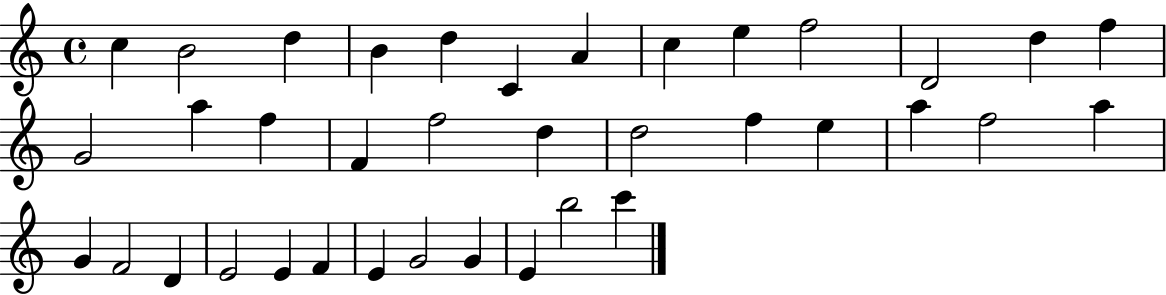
X:1
T:
M:C
L:1/8
K:C
c2 B4 d2 | B2 d2 C2 A2 | c2 e2 f4 | D4 d2 f2 |
G4 a2 f2 | F2 f4 d2 | d4 f2 e2 | a2 f4 a2 |
G2 F4 D2 | E4 E2 F2 | E2 G4 G2 | E2 b4 c'2 |]